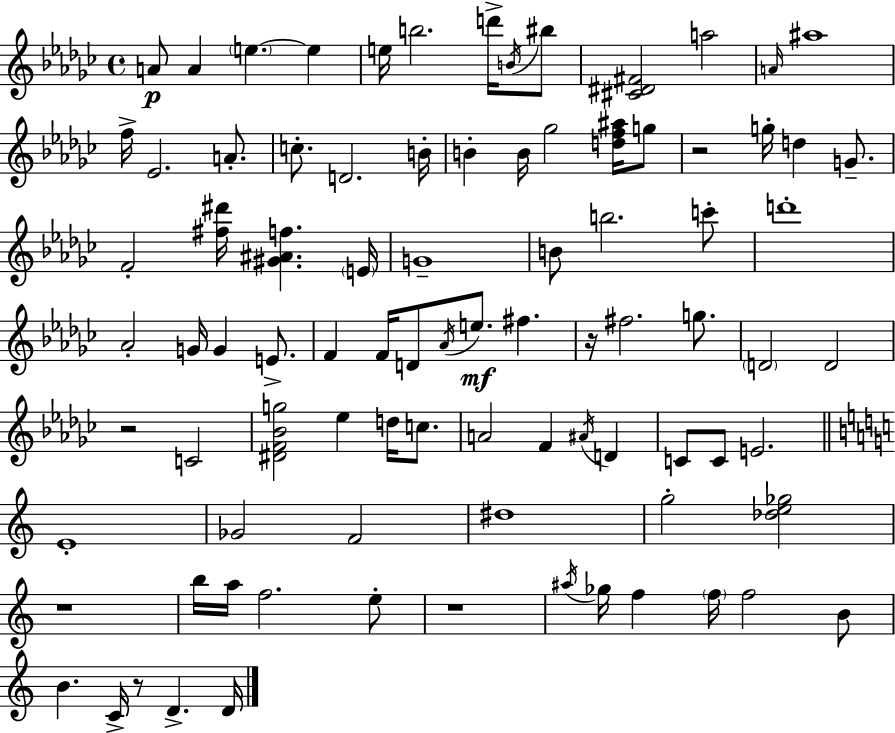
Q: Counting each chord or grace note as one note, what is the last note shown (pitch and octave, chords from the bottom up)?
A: D4